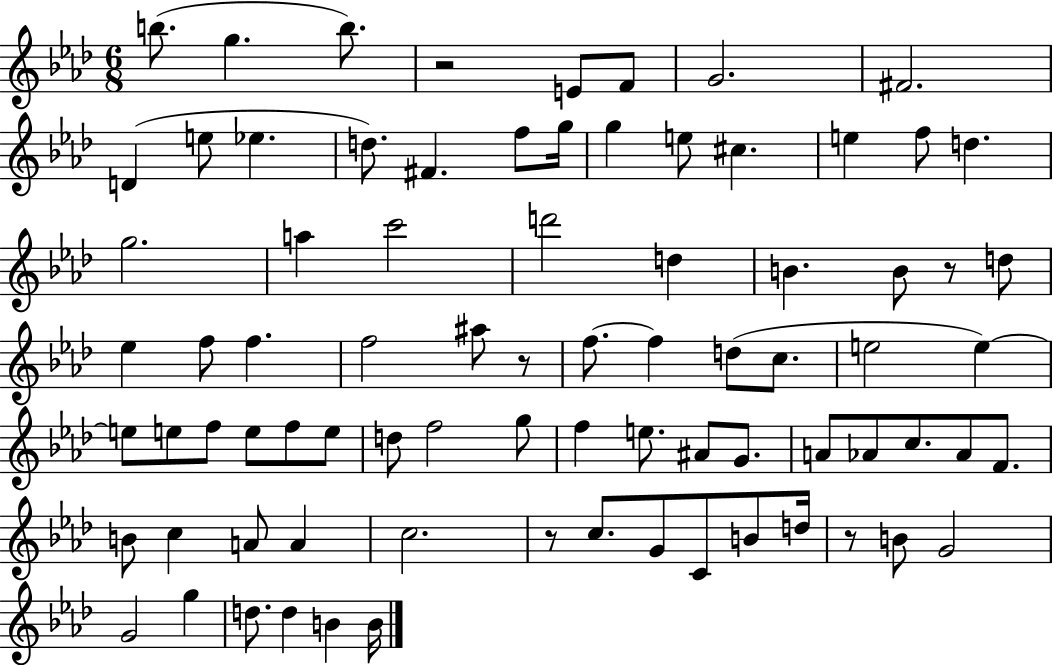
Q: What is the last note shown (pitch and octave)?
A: B4